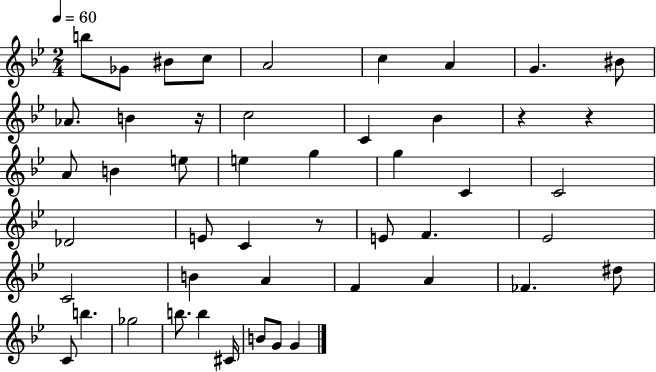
{
  \clef treble
  \numericTimeSignature
  \time 2/4
  \key bes \major
  \tempo 4 = 60
  b''8 ges'8 bis'8 c''8 | a'2 | c''4 a'4 | g'4. bis'8 | \break aes'8. b'4 r16 | c''2 | c'4 bes'4 | r4 r4 | \break a'8 b'4 e''8 | e''4 g''4 | g''4 c'4 | c'2 | \break des'2 | e'8 c'4 r8 | e'8 f'4. | ees'2 | \break c'2 | b'4 a'4 | f'4 a'4 | fes'4. dis''8 | \break c'8 b''4. | ges''2 | b''8. b''4 cis'16 | b'8 g'8 g'4 | \break \bar "|."
}